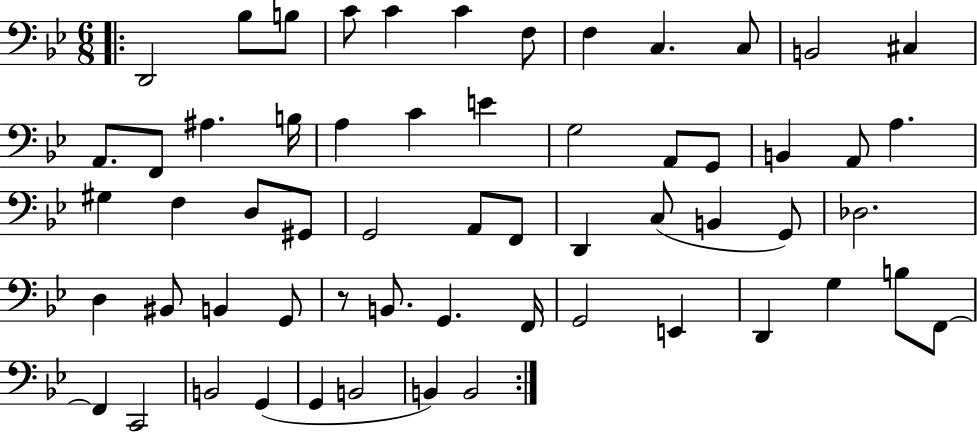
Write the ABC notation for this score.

X:1
T:
M:6/8
L:1/8
K:Bb clef=bass
|: D,,4 B, =B, | C C2 C2 F, | F,2 C,3 C, | =B,,4 ^C,2 |
A,,3/2 F,, ^A,3 =B,/2 | A,2 C2 =E2 | G,4 A,, G,, | =B,,2 A,, A,3 |
^G,2 F,2 D, ^G,, | G,,4 A,, F,, | D,,2 (C, =B,,2 G,,) | _D,6 |
D,2 ^B,, =B,,2 G,, | z =B,,3/2 G,,3 F,,/2 | G,,4 =E,,2 | D,,2 G,2 =B, F,,- |
F,,2 C,,4 | =B,,4 (G,,2 | G,,2 =B,,4 | =B,,2) =B,,4 :|